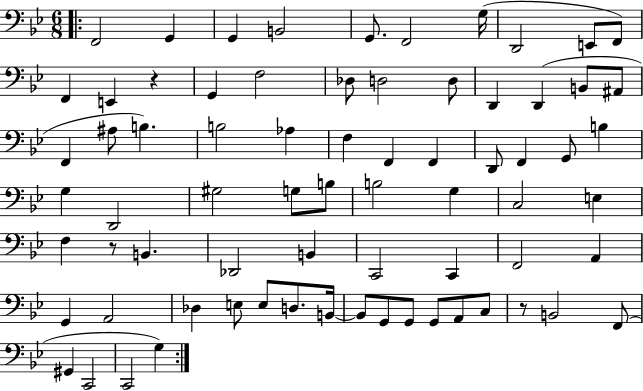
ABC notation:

X:1
T:
M:6/8
L:1/8
K:Bb clef=bass
|: F,,4 G,,2 | G,,2 =B,,4 | G,,3/2 F,,4 (G,/2 | D,,4 =E,, F,,) |
F,,2 =E,,2 z2 | G,,2 F,4 | _D, =D,4 =D, | D,,2 (D,,2 =B,, ^A,, |
F,,2 ^A, =B,3) | =B,4 _A,2 | F,2 F,,2 F,,2 | D,, F,,2 G,, =B,2 |
G,2 D,,4 | ^G,4 =G, =B, | =B,4 G,2 | C,4 =E,2 |
F,2 z =B,,3 | _D,,4 =B,,2 | C,,4 C,,2 | F,,4 A,,2 |
G,,2 A,,4 | _D,2 =E, =E, =D,3/2 =B,,/2- | =B,, G,, G,, G,, A,, C, | z =B,,4 (F,, |
^G,,2 C,,4 | C,,4 G,2) :|